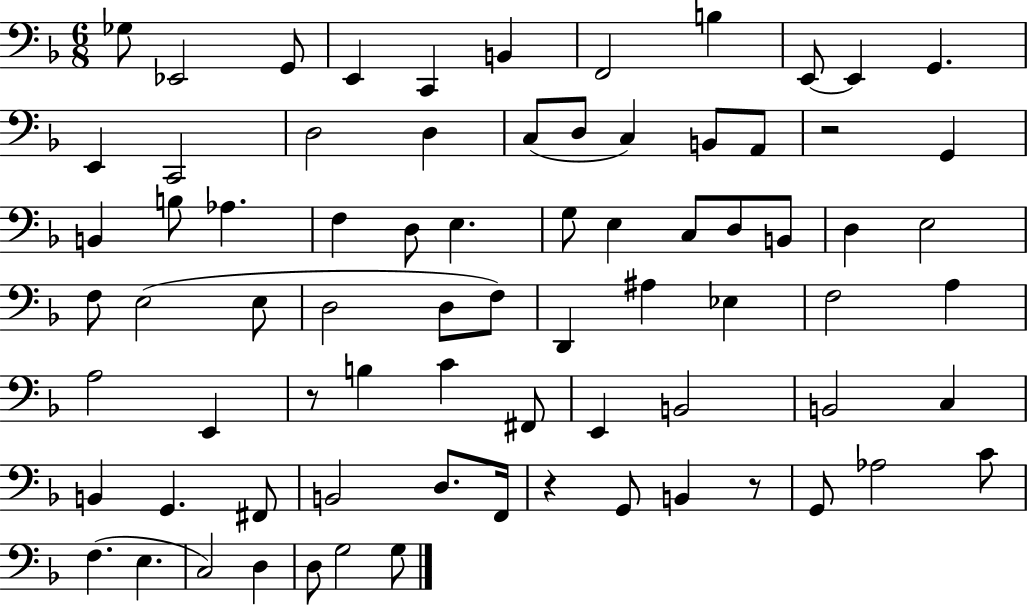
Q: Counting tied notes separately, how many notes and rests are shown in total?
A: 76